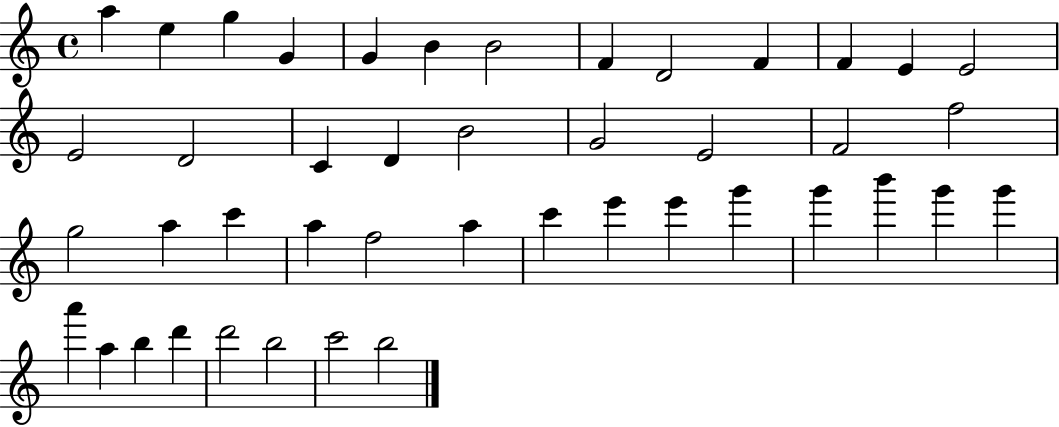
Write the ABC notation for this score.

X:1
T:
M:C
L:1/8
K:C
a2 e2 g2 G2 | G2 B2 B4 | F2 D4 F2 | F2 E2 E4 |
E4 D4 | C2 D2 B4 | G4 E4 | F4 f4 |
g4 a2 c'2 | a2 f4 a2 | c'2 e'2 e'2 g'2 | g'2 b'2 g'2 g'2 |
a'2 a2 b2 d'2 | d'4 b4 | c'4 b4 |]